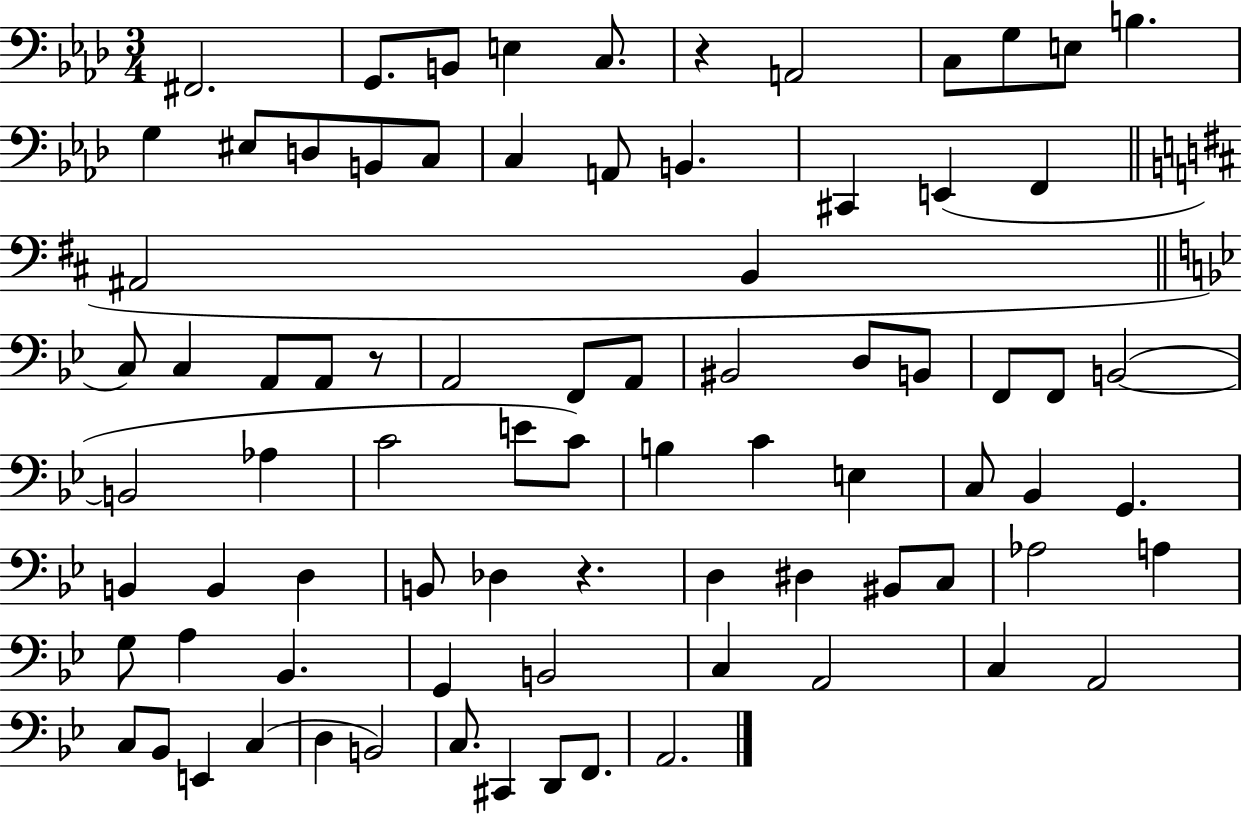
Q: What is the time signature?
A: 3/4